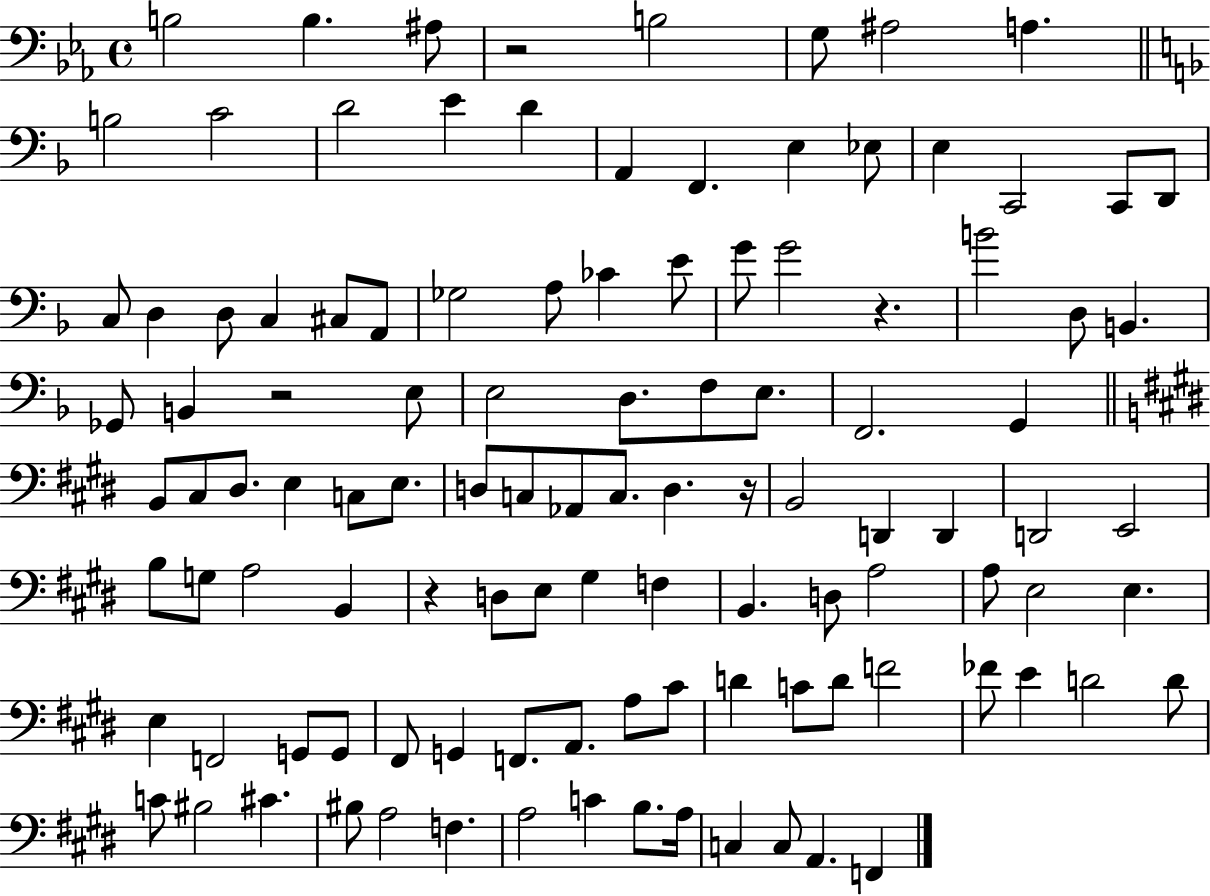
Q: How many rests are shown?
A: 5